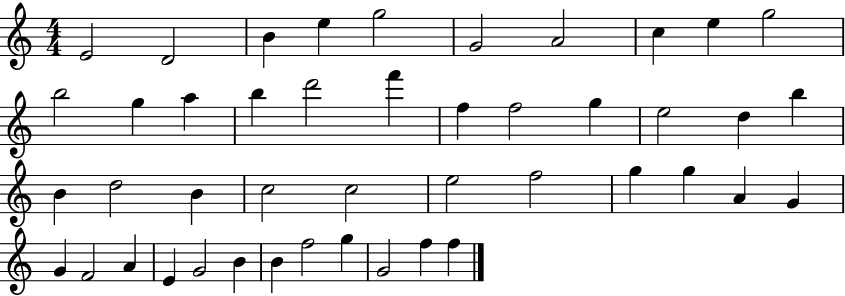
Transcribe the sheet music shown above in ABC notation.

X:1
T:
M:4/4
L:1/8
K:C
E4 D4 | B2 e2 g4 | G4 A4 | c2 e2 g4 |
b4 g2 a2 | b2 d'4 f'2 | f2 f4 g2 | e4 d2 b2 |
B2 d4 B2 | c4 c4 | e4 f4 | g2 g2 A2 G2 |
G2 F4 A2 | E2 G4 B2 | B2 f4 g2 | G4 f2 f2 |]